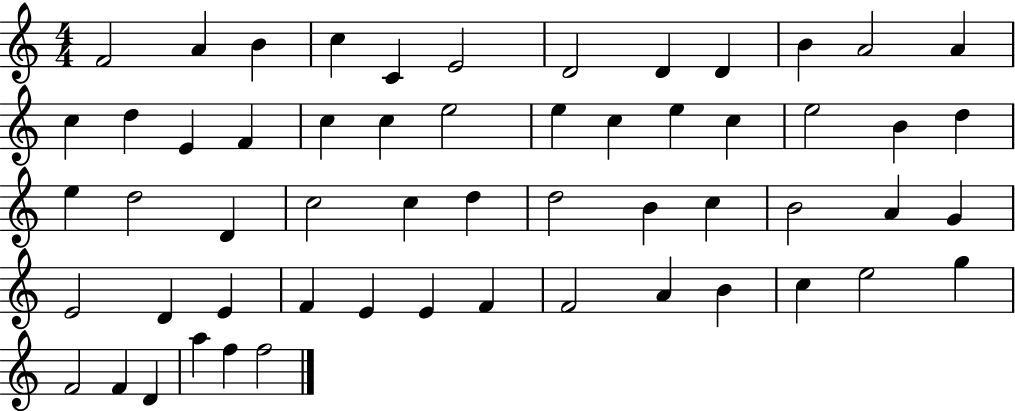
F4/h A4/q B4/q C5/q C4/q E4/h D4/h D4/q D4/q B4/q A4/h A4/q C5/q D5/q E4/q F4/q C5/q C5/q E5/h E5/q C5/q E5/q C5/q E5/h B4/q D5/q E5/q D5/h D4/q C5/h C5/q D5/q D5/h B4/q C5/q B4/h A4/q G4/q E4/h D4/q E4/q F4/q E4/q E4/q F4/q F4/h A4/q B4/q C5/q E5/h G5/q F4/h F4/q D4/q A5/q F5/q F5/h